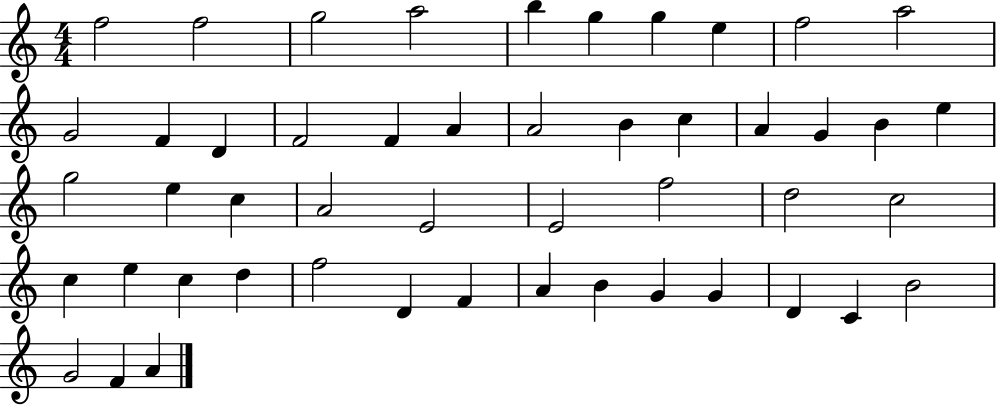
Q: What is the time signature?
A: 4/4